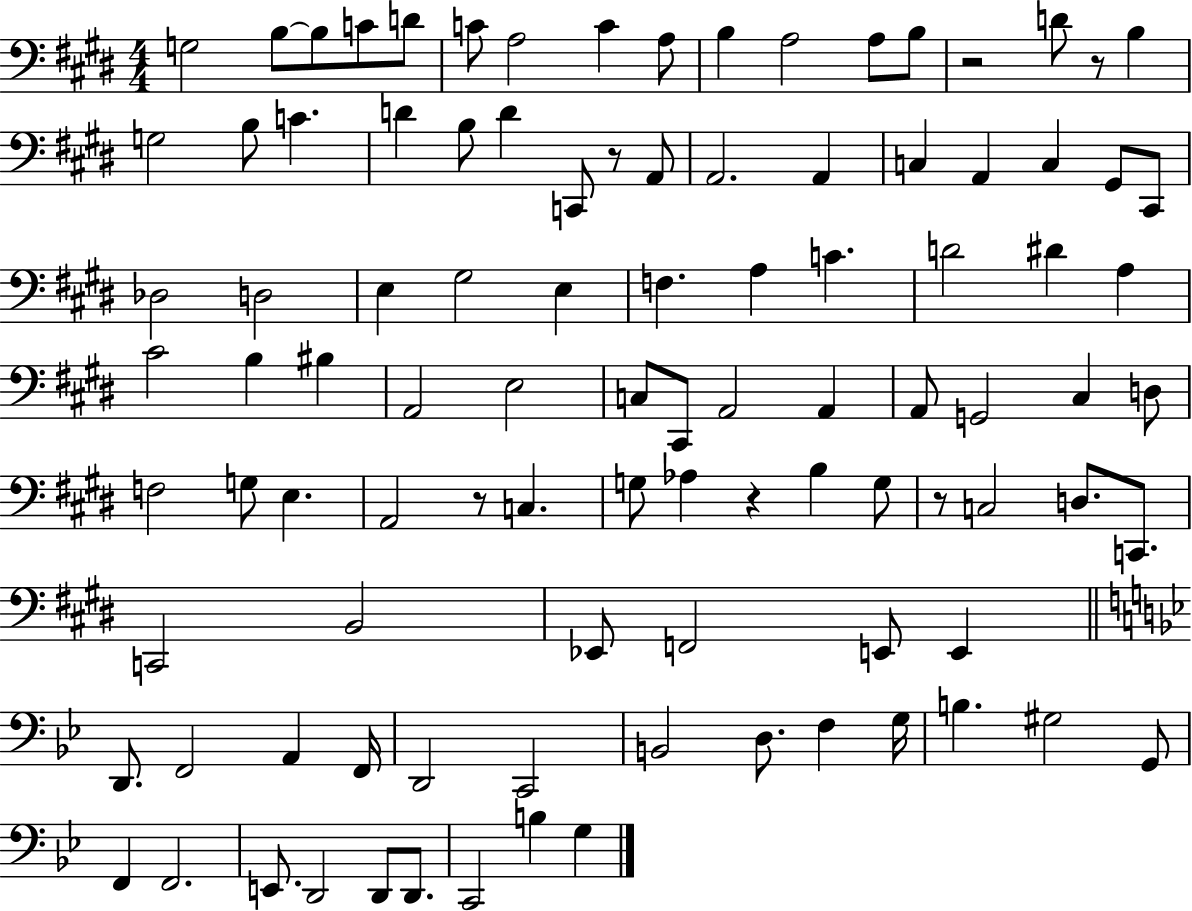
G3/h B3/e B3/e C4/e D4/e C4/e A3/h C4/q A3/e B3/q A3/h A3/e B3/e R/h D4/e R/e B3/q G3/h B3/e C4/q. D4/q B3/e D4/q C2/e R/e A2/e A2/h. A2/q C3/q A2/q C3/q G#2/e C#2/e Db3/h D3/h E3/q G#3/h E3/q F3/q. A3/q C4/q. D4/h D#4/q A3/q C#4/h B3/q B#3/q A2/h E3/h C3/e C#2/e A2/h A2/q A2/e G2/h C#3/q D3/e F3/h G3/e E3/q. A2/h R/e C3/q. G3/e Ab3/q R/q B3/q G3/e R/e C3/h D3/e. C2/e. C2/h B2/h Eb2/e F2/h E2/e E2/q D2/e. F2/h A2/q F2/s D2/h C2/h B2/h D3/e. F3/q G3/s B3/q. G#3/h G2/e F2/q F2/h. E2/e. D2/h D2/e D2/e. C2/h B3/q G3/q